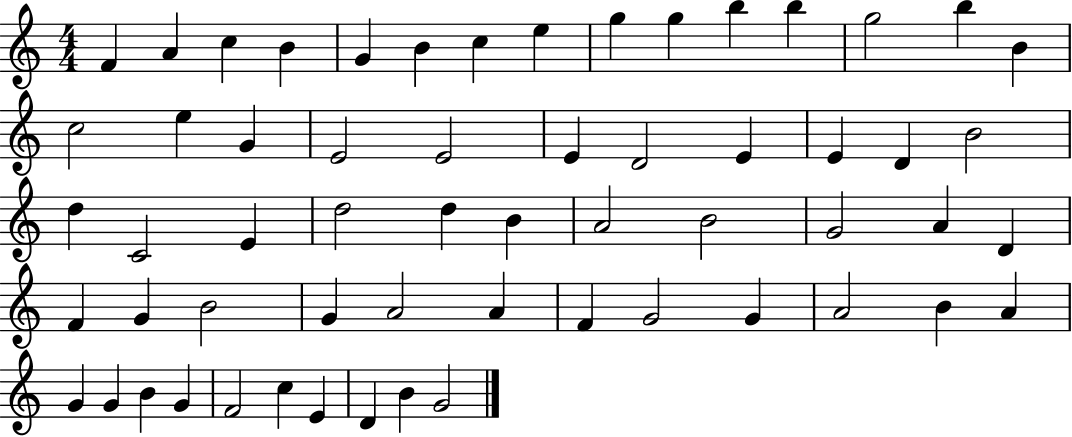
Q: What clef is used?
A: treble